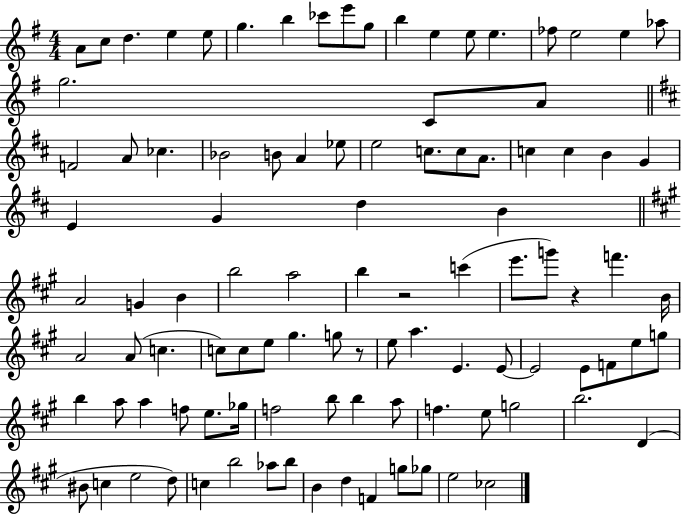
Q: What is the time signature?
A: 4/4